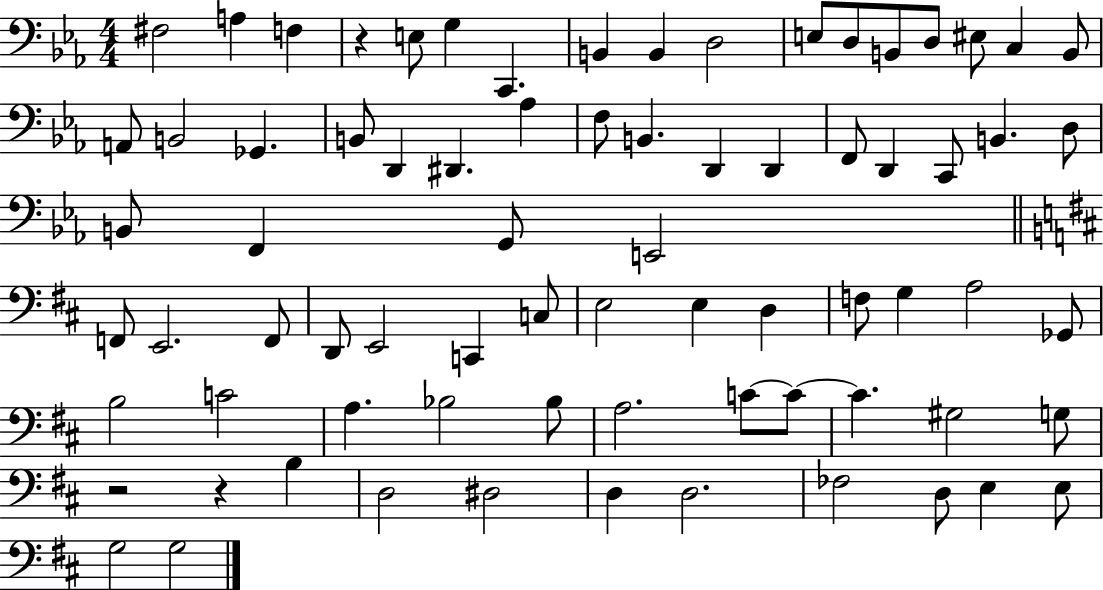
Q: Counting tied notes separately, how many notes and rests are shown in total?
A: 75